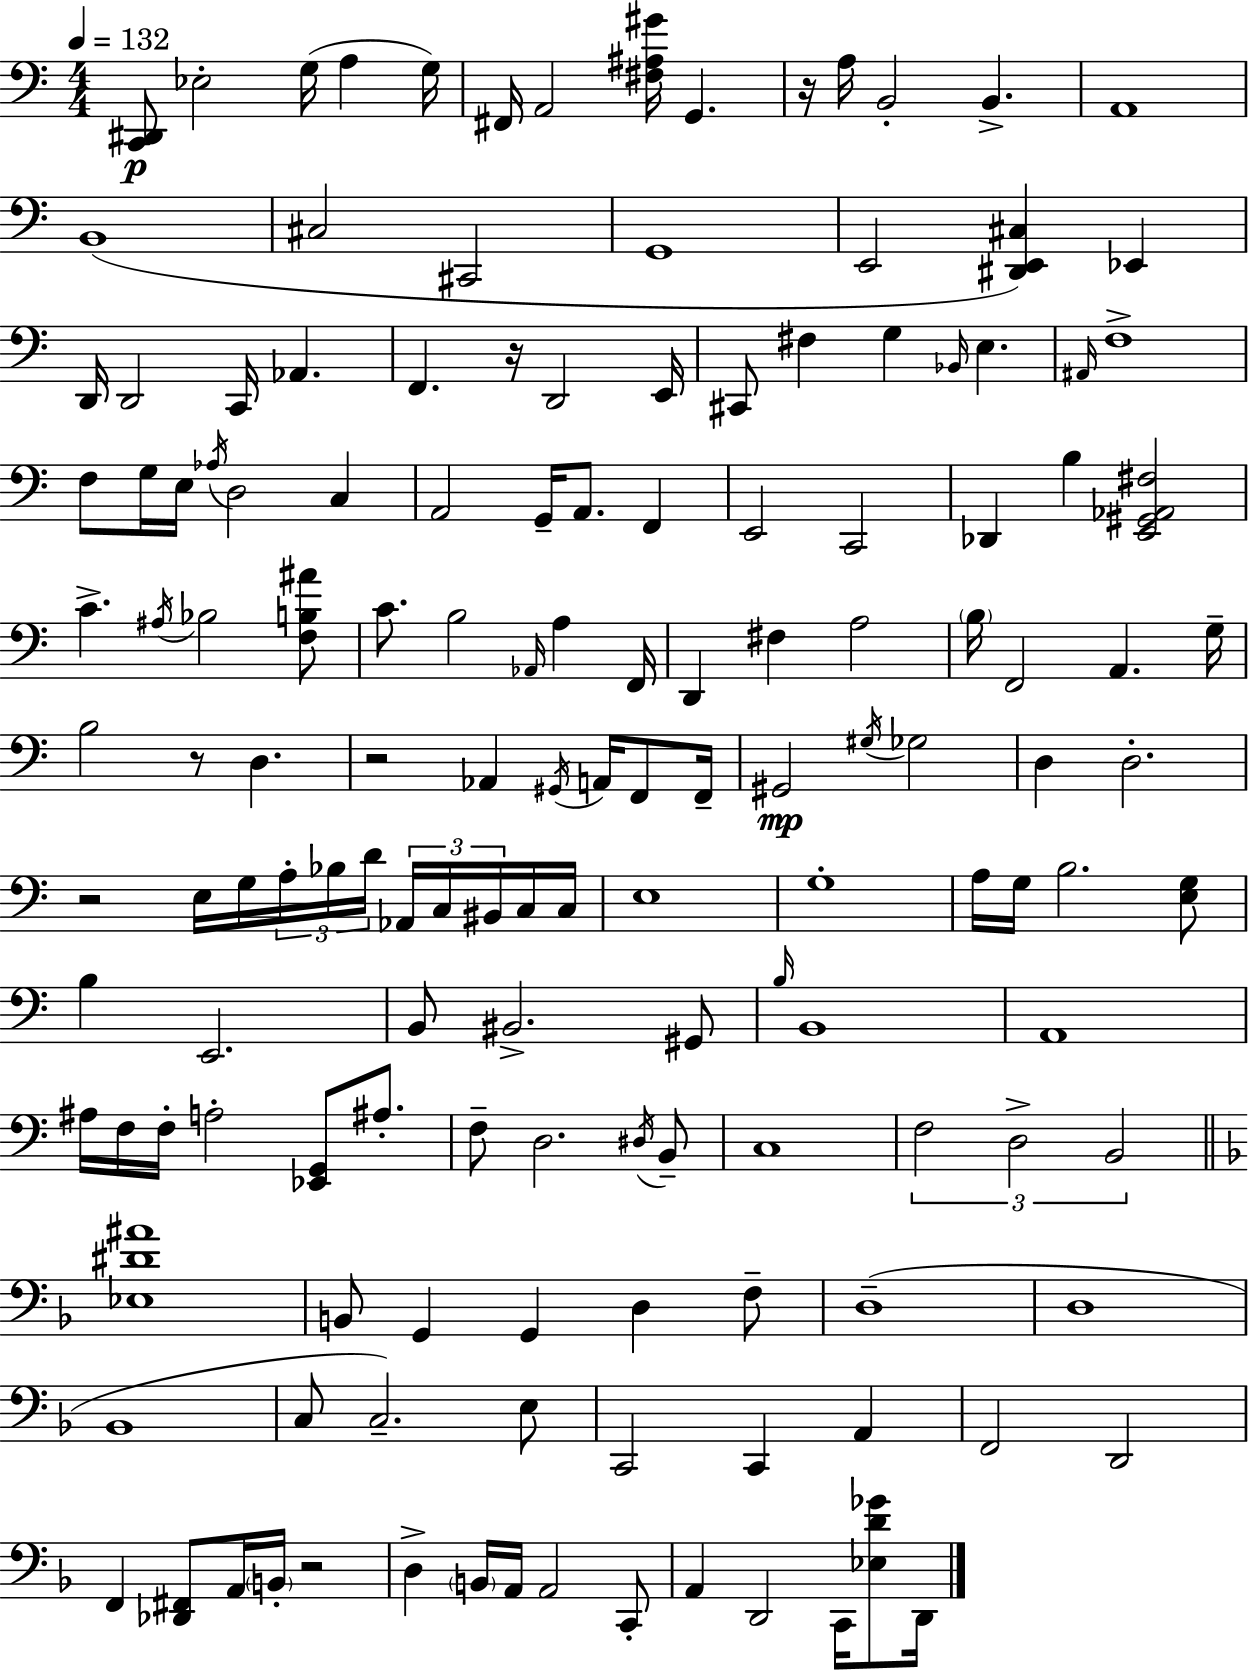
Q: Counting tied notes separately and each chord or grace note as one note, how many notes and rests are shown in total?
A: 152